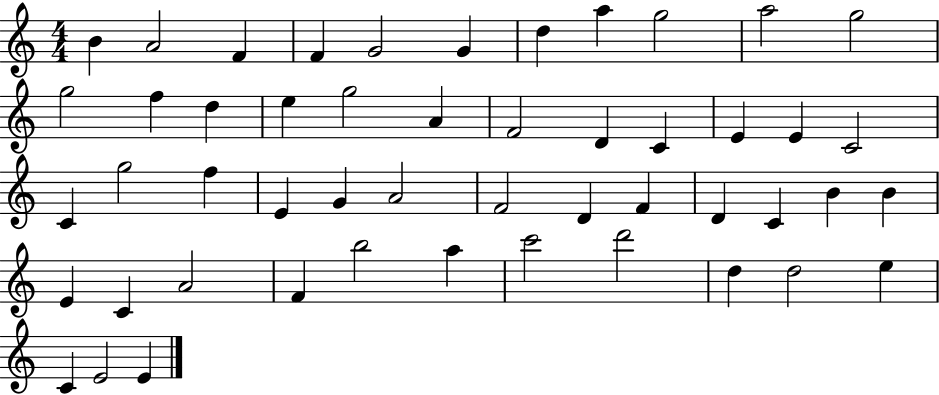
{
  \clef treble
  \numericTimeSignature
  \time 4/4
  \key c \major
  b'4 a'2 f'4 | f'4 g'2 g'4 | d''4 a''4 g''2 | a''2 g''2 | \break g''2 f''4 d''4 | e''4 g''2 a'4 | f'2 d'4 c'4 | e'4 e'4 c'2 | \break c'4 g''2 f''4 | e'4 g'4 a'2 | f'2 d'4 f'4 | d'4 c'4 b'4 b'4 | \break e'4 c'4 a'2 | f'4 b''2 a''4 | c'''2 d'''2 | d''4 d''2 e''4 | \break c'4 e'2 e'4 | \bar "|."
}